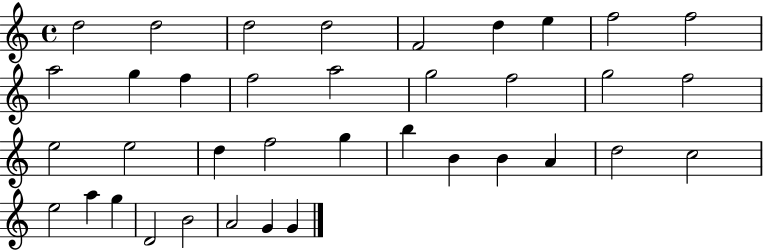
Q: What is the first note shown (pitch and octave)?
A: D5